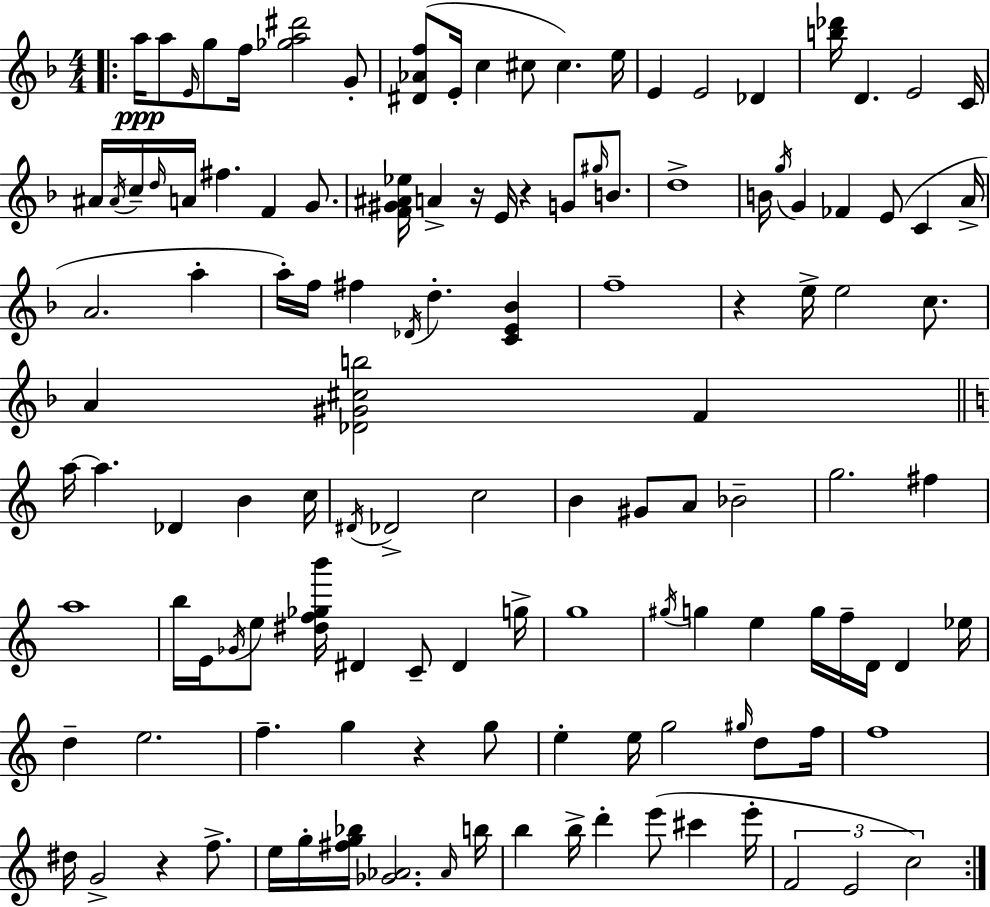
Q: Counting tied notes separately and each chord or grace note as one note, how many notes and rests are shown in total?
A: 125